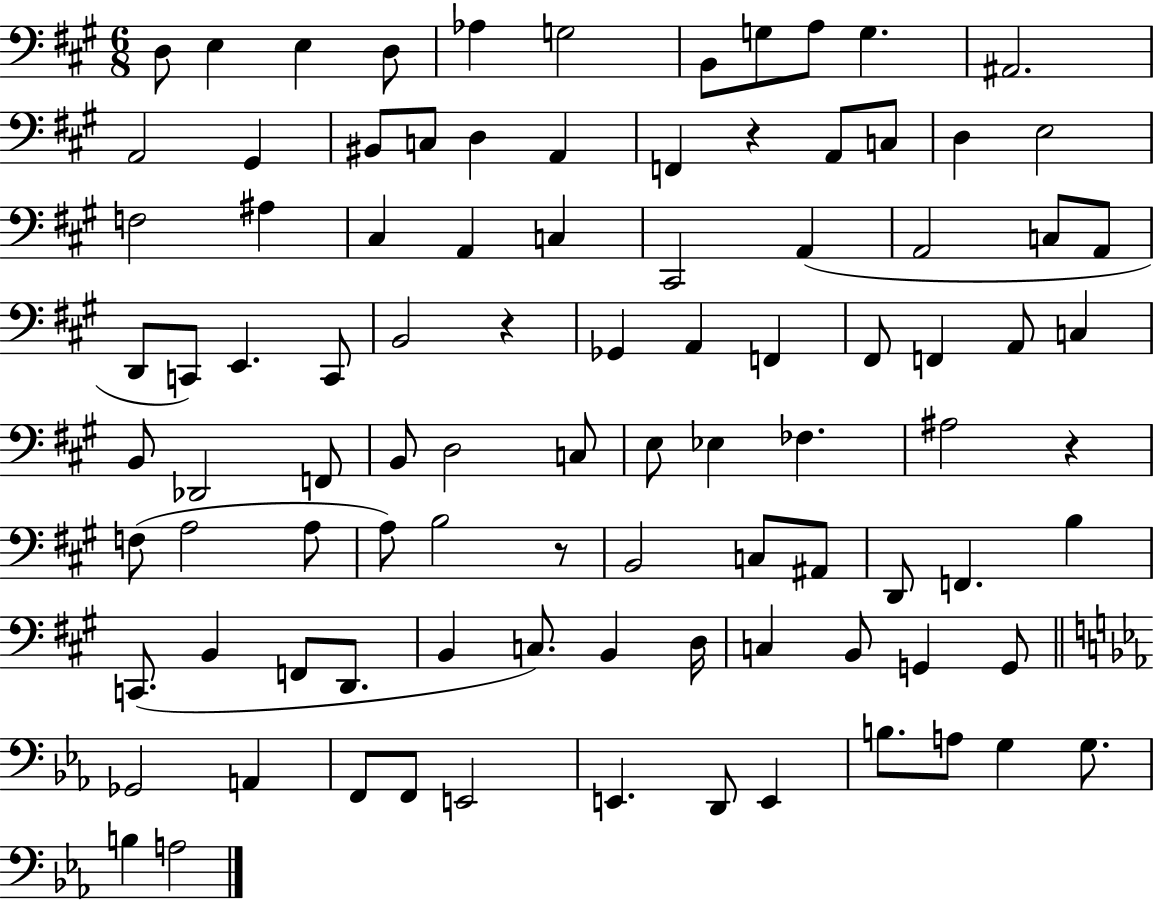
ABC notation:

X:1
T:
M:6/8
L:1/8
K:A clef=bass
D, E,2 E,2 D, | _A,2 =G,4 | B,, =G, A, =G,3 | ^A,,6 |
A,,4 G,,2 | ^B,, =C, D,2 A,,2 | =F,,2 z2 A,, =C, | D,2 E,4 |
=F,4 ^A,2 | C,2 A,,2 =C,2 | C,,4 (A,,2 | A,,4 =C, A,, |
D,, =C,,) E,,3 =C,, | B,,4 z2 | _G,,2 A,,2 =F,,2 | F,, =F,,2 A,, =C,2 |
B,, _D,,4 =F,, | B,, D,4 =C, | E, _E,2 _F,3 | ^A,4 z2 |
(=F, A,4 A, | A,) B,4 z | B,,4 =C, ^A,, | D,, =F,,3 B,2 |
(=C,,3/2 B,,2 =F,, D,,3/2 | B,,2 =C,3/2) B,,2 D,/2 | =C,2 B,, =G,,2 =G,, ||
K:Eb clef=bass
_G,,4 =A,,2 | F,, F,, =E,,4 | =E,,3 D,, =E,,2 | =B,3/2 =A, G,2 G,3/2 |
=B,2 =A,4 |]